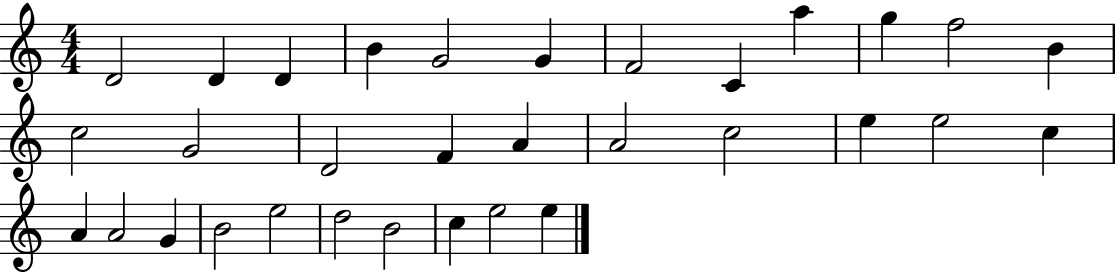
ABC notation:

X:1
T:
M:4/4
L:1/8
K:C
D4 D2 D2 | B2 G4 G2 | F4 C2 a2 | g2 f4 B2 |
c4 G4 | D4 F2 A2 | A4 c4 | e2 e4 c2 |
A2 A4 G2 | B4 e4 | d4 B4 | c2 e4 e2 |]